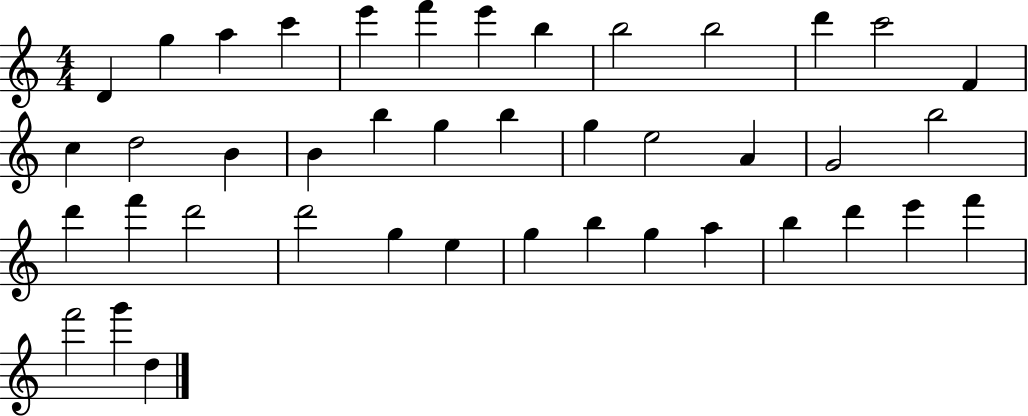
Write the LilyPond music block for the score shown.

{
  \clef treble
  \numericTimeSignature
  \time 4/4
  \key c \major
  d'4 g''4 a''4 c'''4 | e'''4 f'''4 e'''4 b''4 | b''2 b''2 | d'''4 c'''2 f'4 | \break c''4 d''2 b'4 | b'4 b''4 g''4 b''4 | g''4 e''2 a'4 | g'2 b''2 | \break d'''4 f'''4 d'''2 | d'''2 g''4 e''4 | g''4 b''4 g''4 a''4 | b''4 d'''4 e'''4 f'''4 | \break f'''2 g'''4 d''4 | \bar "|."
}